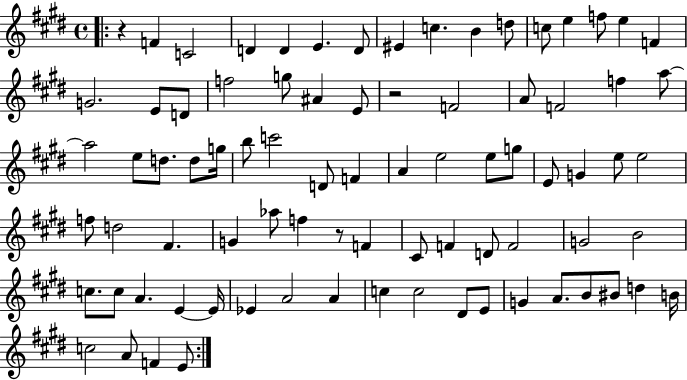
R/q F4/q C4/h D4/q D4/q E4/q. D4/e E#4/q C5/q. B4/q D5/e C5/e E5/q F5/e E5/q F4/q G4/h. E4/e D4/e F5/h G5/e A#4/q E4/e R/h F4/h A4/e F4/h F5/q A5/e A5/h E5/e D5/e. D5/e G5/s B5/e C6/h D4/e F4/q A4/q E5/h E5/e G5/e E4/e G4/q E5/e E5/h F5/e D5/h F#4/q. G4/q Ab5/e F5/q R/e F4/q C#4/e F4/q D4/e F4/h G4/h B4/h C5/e. C5/e A4/q. E4/q E4/s Eb4/q A4/h A4/q C5/q C5/h D#4/e E4/e G4/q A4/e. B4/e B#4/e D5/q B4/s C5/h A4/e F4/q E4/e